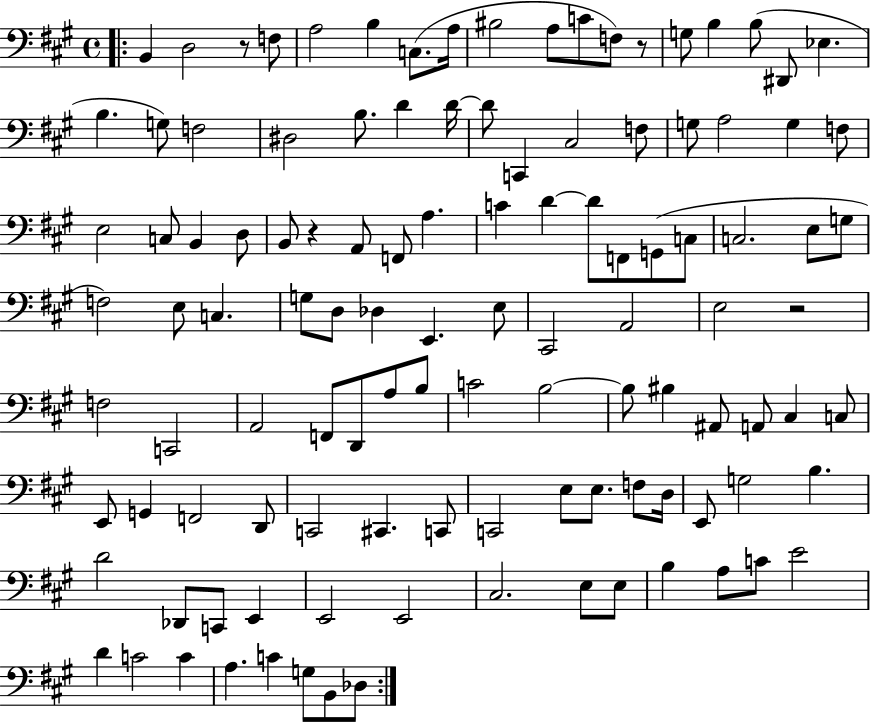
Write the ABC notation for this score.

X:1
T:
M:C
L:1/8
K:A clef=bass
|: B,,2 D,4 z =F, | A,4 B,2 (=C,3/2 A,/2 | ^B,4 A, =C =F,) z | =G, B,2 (B, ^D,, _E,3 |
B,3 =G,) =F,4 | ^D,4 B,3/2 =D2 =D/2- | D =C,,2 ^C,4 =F, | =G, A,4 =G,2 =F, |
E,4 =C, B,,2 D, | B,, z2 A,, =F,, A,3 | =C2 D2- D =F,, (=G,, =C, | =C,6 E, =G, |
=F,4) E, =C,3 | =G, D, _D,2 E,,3 E, | C,,4 A,,4 | E,4 z4 |
=F,4 =C,,4 | A,,4 =F,, D,, A, B, | =C4 B,4- | B, ^B,2 ^A,, =A,, C,2 =C, |
E,, =G,,2 =F,,4 D,, | =C,,4 ^C,,3 =C,, | =C,,4 E, E,3/2 =F, D,/2 | E,, =G,4 B,3 |
D4 _D,, =C,, E,,2 | E,,4 E,,4 | C,6 E, E, | B,2 A, =C E4 |
D2 =C4 =C2 | A,3 =C2 =G, B,, _D, :|